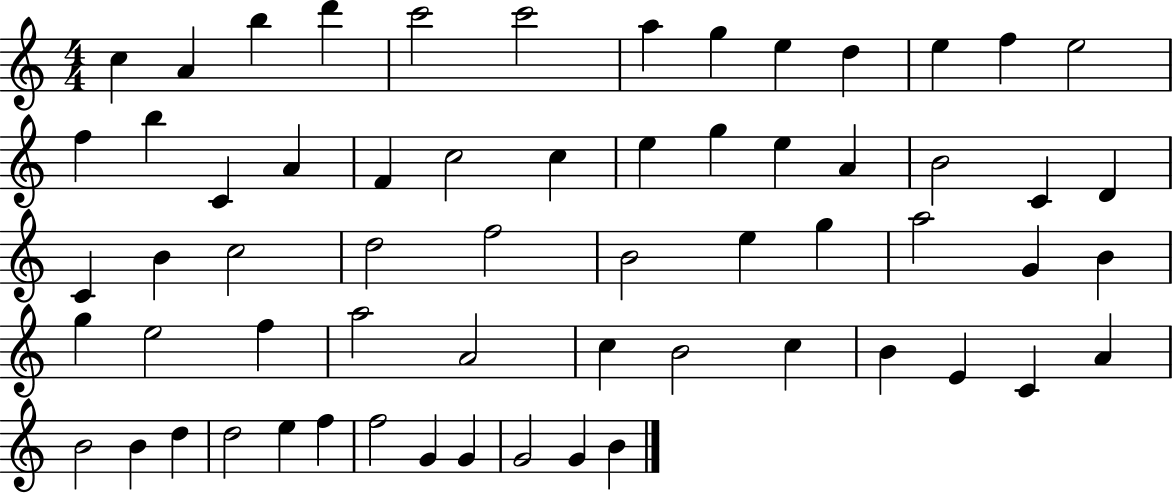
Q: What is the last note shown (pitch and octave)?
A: B4